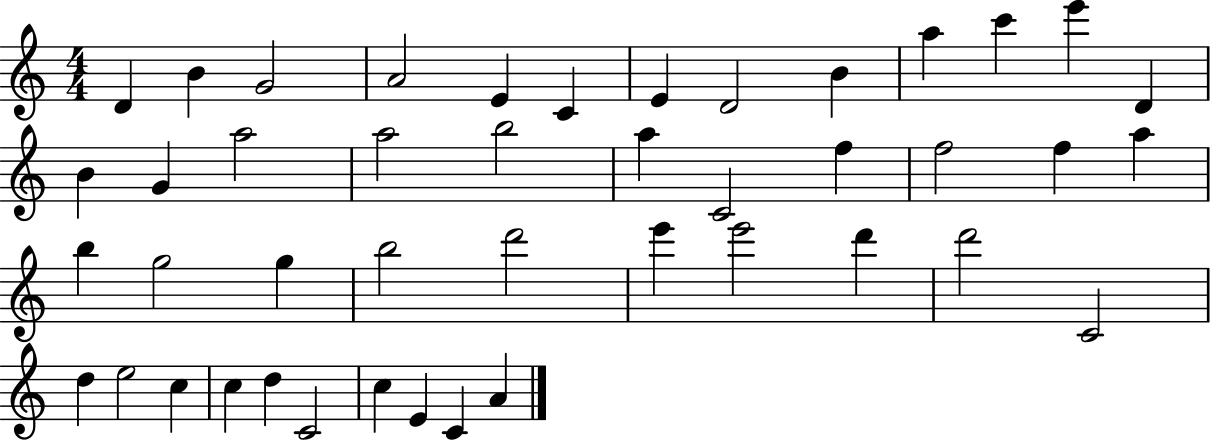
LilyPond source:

{
  \clef treble
  \numericTimeSignature
  \time 4/4
  \key c \major
  d'4 b'4 g'2 | a'2 e'4 c'4 | e'4 d'2 b'4 | a''4 c'''4 e'''4 d'4 | \break b'4 g'4 a''2 | a''2 b''2 | a''4 c'2 f''4 | f''2 f''4 a''4 | \break b''4 g''2 g''4 | b''2 d'''2 | e'''4 e'''2 d'''4 | d'''2 c'2 | \break d''4 e''2 c''4 | c''4 d''4 c'2 | c''4 e'4 c'4 a'4 | \bar "|."
}